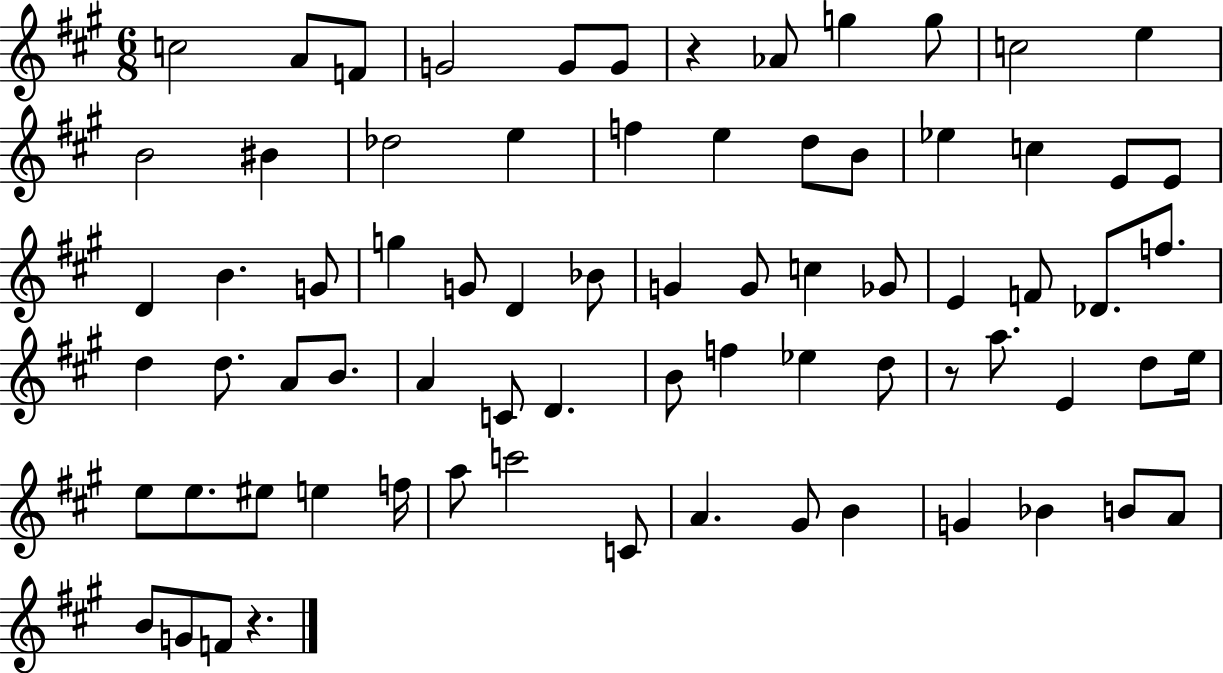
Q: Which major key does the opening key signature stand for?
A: A major